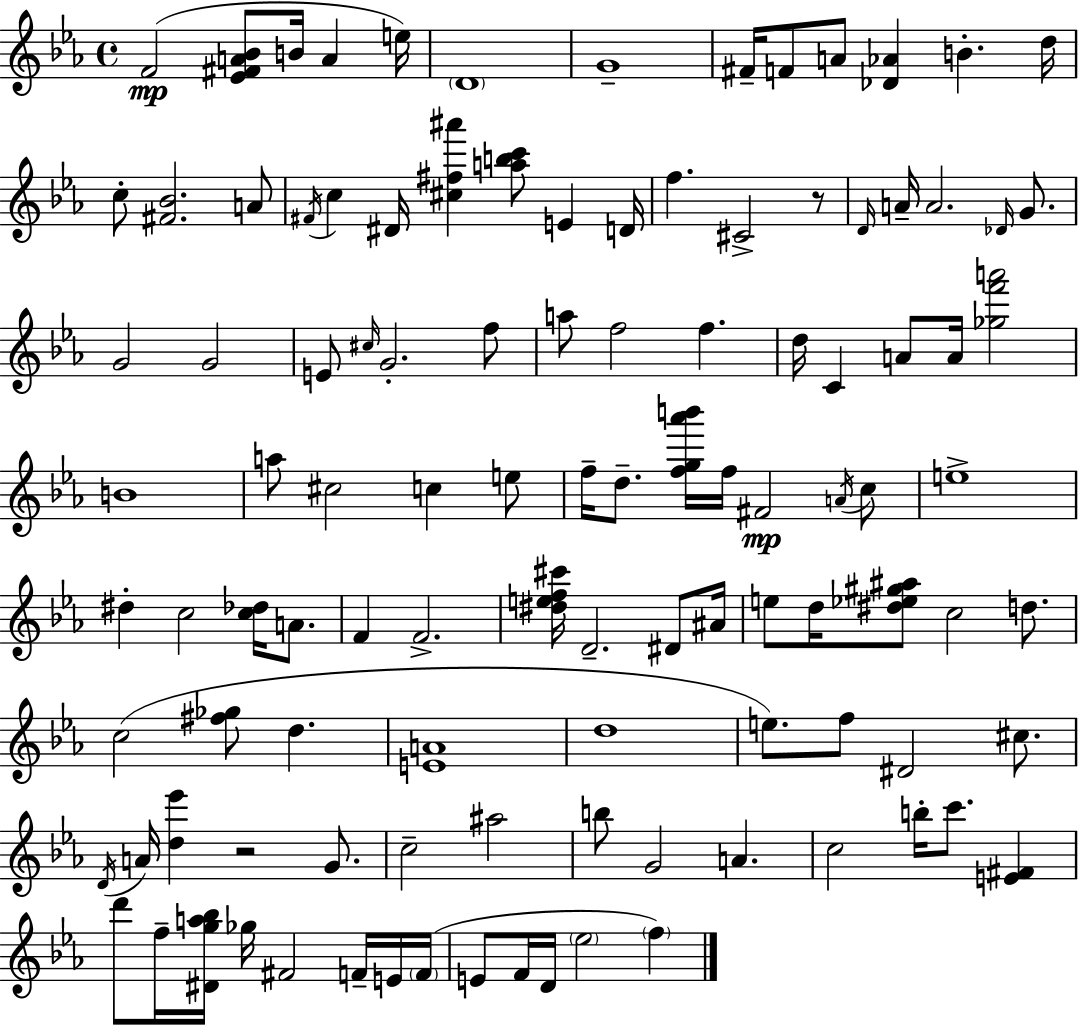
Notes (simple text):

F4/h [Eb4,F#4,A4,Bb4]/e B4/s A4/q E5/s D4/w G4/w F#4/s F4/e A4/e [Db4,Ab4]/q B4/q. D5/s C5/e [F#4,Bb4]/h. A4/e {F#4/s} C5/q D#4/s [C#5,F#5,A#6]/q [A5,B5,C6]/e E4/q D4/s F5/q. C#4/h R/e {D4/s} A4/s A4/h. {Db4/s} G4/e. G4/h G4/h E4/e {C#5/s} G4/h. F5/e A5/e F5/h F5/q. D5/s C4/q A4/e A4/s [Gb5,F6,A6]/h B4/w A5/e C#5/h C5/q E5/e F5/s D5/e. [F5,G5,Ab6,B6]/s F5/s F#4/h {A4/s} C5/e E5/w D#5/q C5/h [C5,Db5]/s A4/e. F4/q F4/h. [D#5,E5,F5,C#6]/s D4/h. D#4/e A#4/s E5/e D5/s [D#5,Eb5,G#5,A#5]/e C5/h D5/e. C5/h [F#5,Gb5]/e D5/q. [E4,A4]/w D5/w E5/e. F5/e D#4/h C#5/e. {D4/s} A4/s [D5,Eb6]/q R/h G4/e. C5/h A#5/h B5/e G4/h A4/q. C5/h B5/s C6/e. [E4,F#4]/q D6/e F5/s [D#4,G5,A5,Bb5]/s Gb5/s F#4/h F4/s E4/s F4/s E4/e F4/s D4/s Eb5/h F5/q